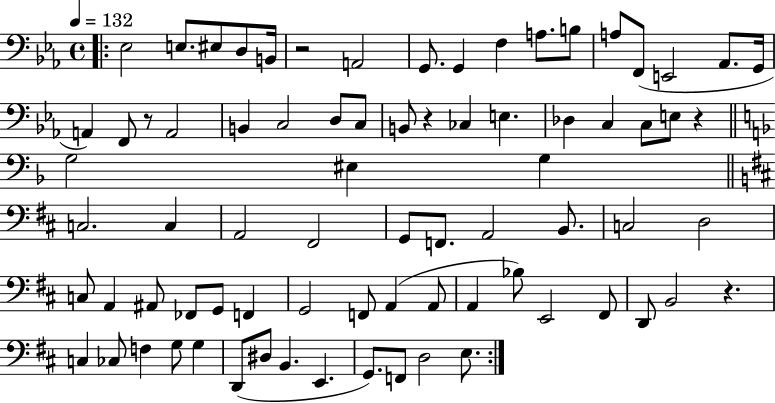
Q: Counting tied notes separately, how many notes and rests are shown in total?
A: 77